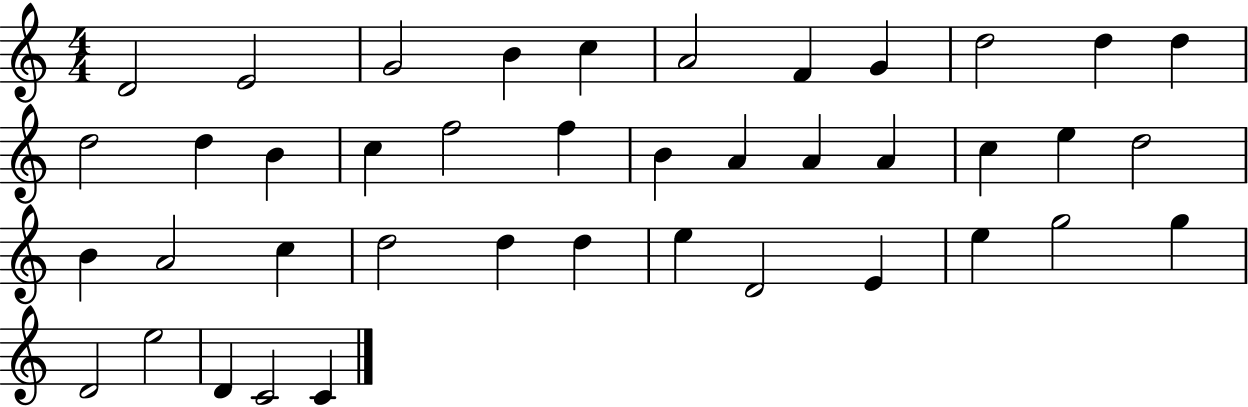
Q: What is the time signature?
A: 4/4